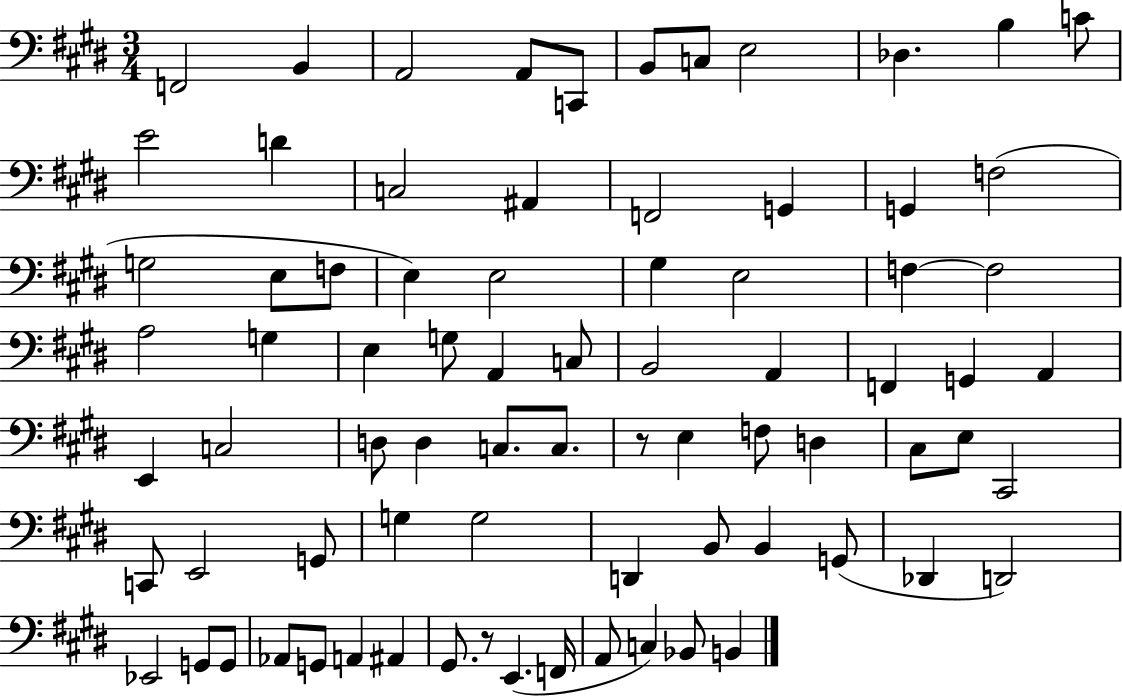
{
  \clef bass
  \numericTimeSignature
  \time 3/4
  \key e \major
  f,2 b,4 | a,2 a,8 c,8 | b,8 c8 e2 | des4. b4 c'8 | \break e'2 d'4 | c2 ais,4 | f,2 g,4 | g,4 f2( | \break g2 e8 f8 | e4) e2 | gis4 e2 | f4~ f2 | \break a2 g4 | e4 g8 a,4 c8 | b,2 a,4 | f,4 g,4 a,4 | \break e,4 c2 | d8 d4 c8. c8. | r8 e4 f8 d4 | cis8 e8 cis,2 | \break c,8 e,2 g,8 | g4 g2 | d,4 b,8 b,4 g,8( | des,4 d,2) | \break ees,2 g,8 g,8 | aes,8 g,8 a,4 ais,4 | gis,8. r8 e,4.( f,16 | a,8 c4) bes,8 b,4 | \break \bar "|."
}